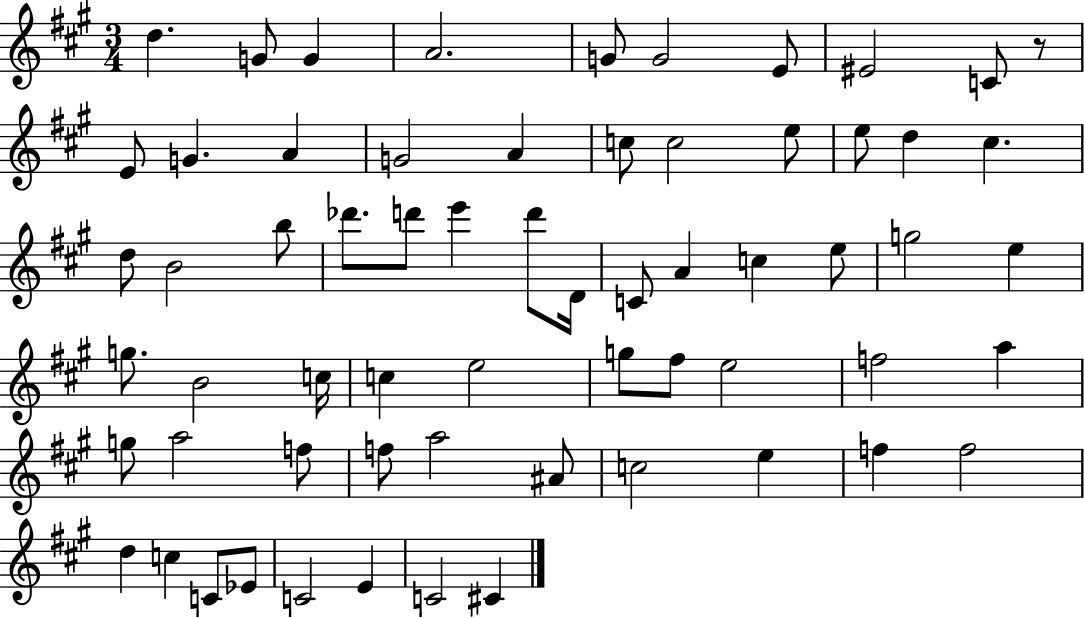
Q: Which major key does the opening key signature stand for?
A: A major